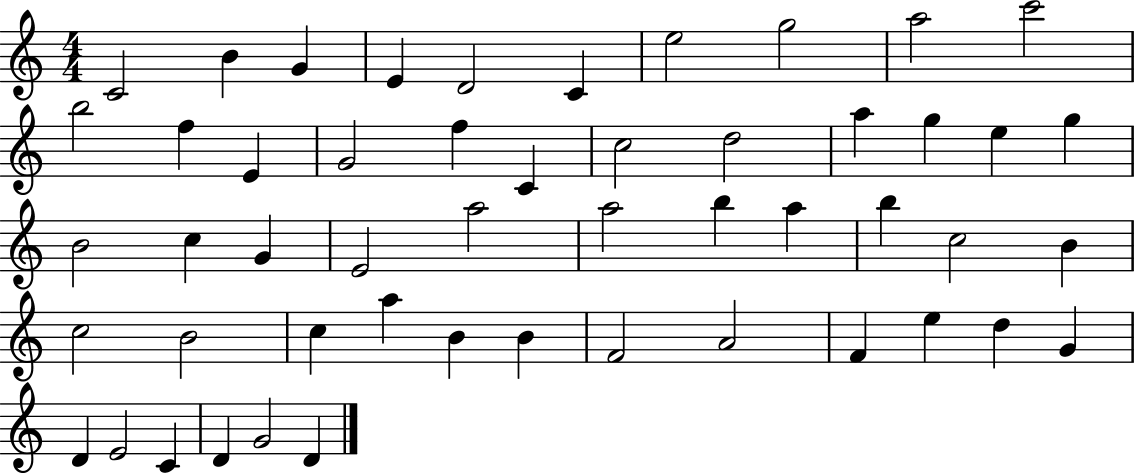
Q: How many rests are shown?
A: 0